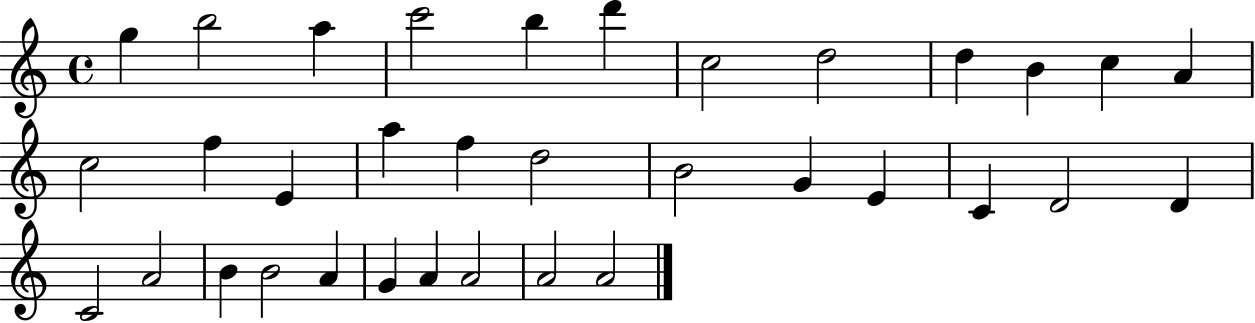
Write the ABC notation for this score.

X:1
T:
M:C
L:1/8
K:C
g2 b4 a2 | c'4 b2 d'2 | c4 d4 | d2 B2 c2 A2 |
c4 f2 E2 | a2 f2 d4 | B4 G2 E2 | C2 D4 D2 |
C4 A4 | B2 B4 A2 | G2 A2 A4 | A4 A4 |]